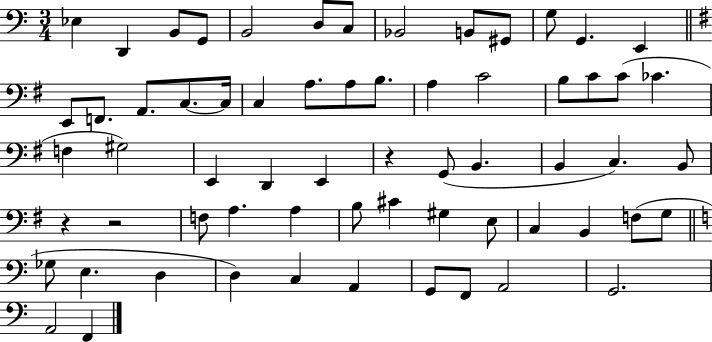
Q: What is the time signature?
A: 3/4